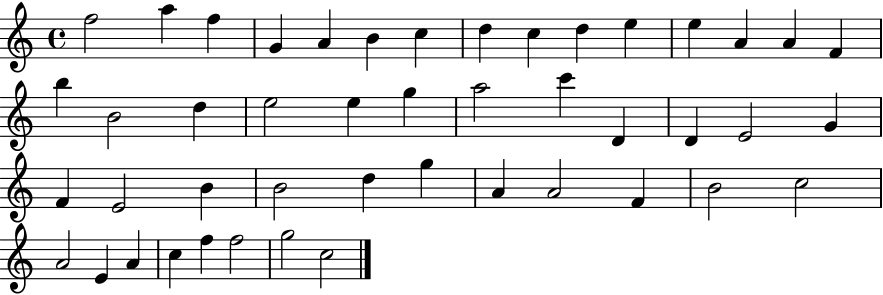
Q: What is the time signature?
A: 4/4